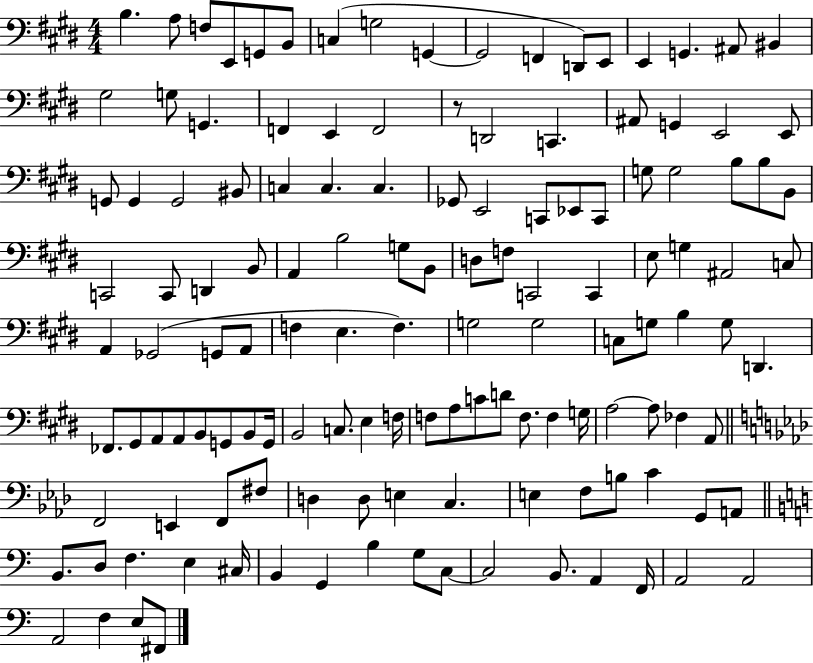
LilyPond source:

{
  \clef bass
  \numericTimeSignature
  \time 4/4
  \key e \major
  b4. a8 f8 e,8 g,8 b,8 | c4( g2 g,4~ | g,2 f,4 d,8) e,8 | e,4 g,4. ais,8 bis,4 | \break gis2 g8 g,4. | f,4 e,4 f,2 | r8 d,2 c,4. | ais,8 g,4 e,2 e,8 | \break g,8 g,4 g,2 bis,8 | c4 c4. c4. | ges,8 e,2 c,8 ees,8 c,8 | g8 g2 b8 b8 b,8 | \break c,2 c,8 d,4 b,8 | a,4 b2 g8 b,8 | d8 f8 c,2 c,4 | e8 g4 ais,2 c8 | \break a,4 ges,2( g,8 a,8 | f4 e4. f4.) | g2 g2 | c8 g8 b4 g8 d,4. | \break fes,8. gis,8 a,8 a,8 b,8 g,8 b,8 g,16 | b,2 c8. e4 f16 | f8 a8 c'8 d'8 f8. f4 g16 | a2~ a8 fes4 a,8 | \break \bar "||" \break \key f \minor f,2 e,4 f,8 fis8 | d4 d8 e4 c4. | e4 f8 b8 c'4 g,8 a,8 | \bar "||" \break \key c \major b,8. d8 f4. e4 cis16 | b,4 g,4 b4 g8 c8~ | c2 b,8. a,4 f,16 | a,2 a,2 | \break a,2 f4 e8 fis,8 | \bar "|."
}